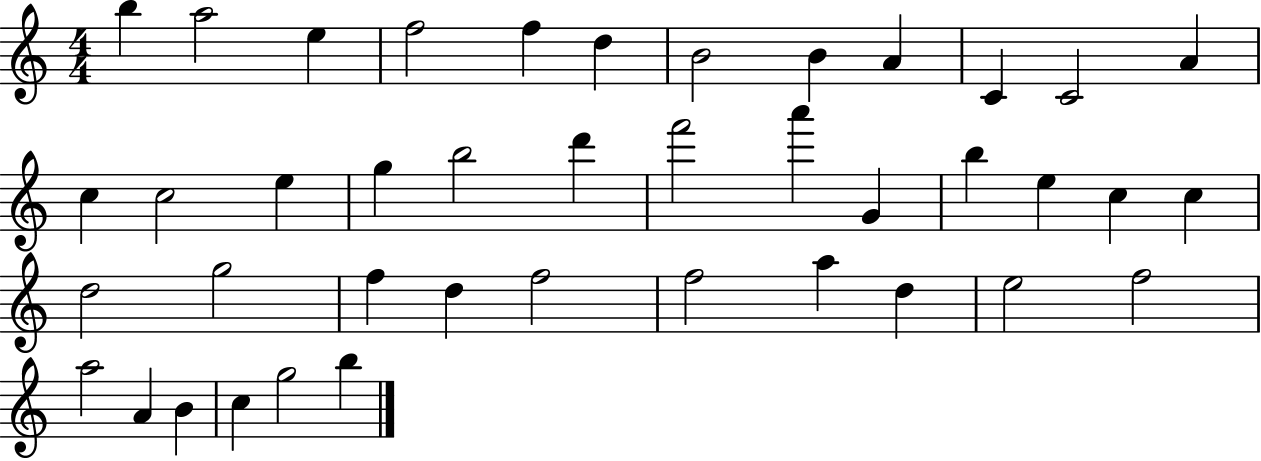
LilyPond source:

{
  \clef treble
  \numericTimeSignature
  \time 4/4
  \key c \major
  b''4 a''2 e''4 | f''2 f''4 d''4 | b'2 b'4 a'4 | c'4 c'2 a'4 | \break c''4 c''2 e''4 | g''4 b''2 d'''4 | f'''2 a'''4 g'4 | b''4 e''4 c''4 c''4 | \break d''2 g''2 | f''4 d''4 f''2 | f''2 a''4 d''4 | e''2 f''2 | \break a''2 a'4 b'4 | c''4 g''2 b''4 | \bar "|."
}